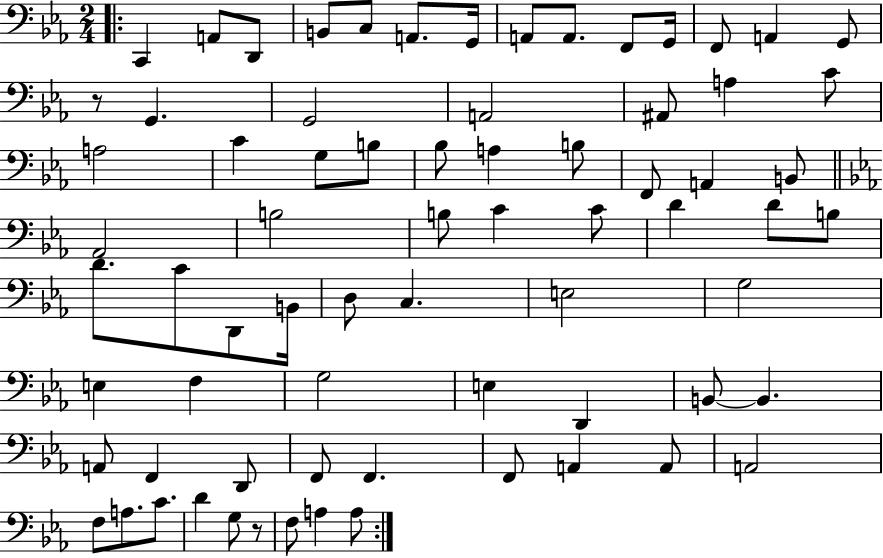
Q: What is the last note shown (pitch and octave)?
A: A3